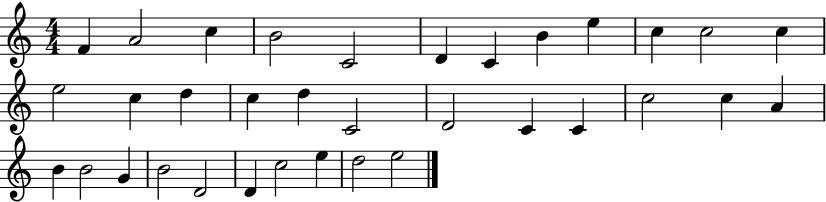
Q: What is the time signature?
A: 4/4